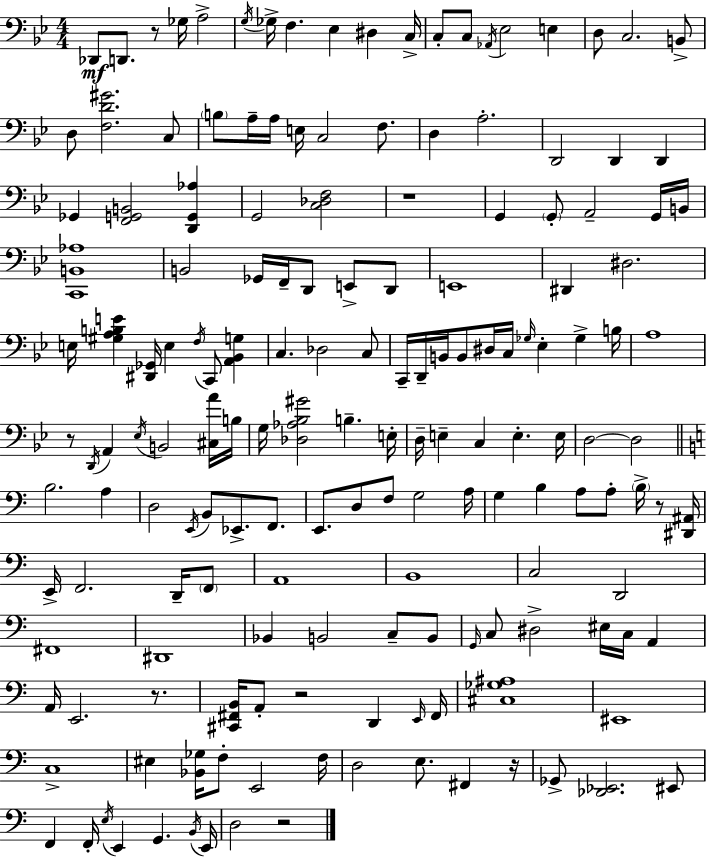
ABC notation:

X:1
T:
M:4/4
L:1/8
K:Gm clef=bass
!mf!_D,, =D,,3/2 z _G,/2 !accent!A,4 | {/G,/2} !accent!_G,/2 F,3 E,2 ^D,2 !accent!C,/2 | .C, C, {/_A,,/2} E,4 =E,2 | D, C,6 !accent!=B,, |
D, [F,D^G]6 C, | =B, !tenuto!A,/2 A,/2 =E,/2 C,4 F,3/2 | D,2 .A,6 | D,,4 D,,2 D,,2 |
_G,,2 [F,,=G,,=B,,]4 [D,,=G,,_A,]2 | G,,4 [C,_D,F,]4 | z8 | G,,2 .G,, !tenuto!A,,4 G,,/2 =B,,/2 |
[C,,=B,,_A,]8 | =B,,4 _G,,/2 !tenuto!F,,/2 D,, !accent!=E,, D,, | =E,,8 | ^D,,2 ^D,6 |
=E,/2 [^G,A,=B,=E]2 [^D,,_G,,]/2 =E,2 {/F,/2} C,, [A,,_B,,=G,]2 | C,3 _D,4 C, | !tenuto!C,,/2 !tenuto!D,,/2 =B,,/2 =B,, ^D,/2 C,/2 {_G,/2} .E,2 !accent!_G,2 =B,/2 | A,8 |
z {/D,,/2} A,,2 {/E,/2} =B,,4 [^C,A]/2 =B,/2 | G,/2 [_D,_A,B,^G]4 !tenuto!=B,3 .=E,/2 | !tenuto!D,/2 !tenuto!=E,2 C,2 .=E,3 =E,/2 | D,4- D,4 ||
K:Am clef=bass
B,6 A,2 | D,4 {/E,,/2} B,, !accent!_E,,3/2 F,,3/2 | E,,3/2 D, F, G,4 A,/2 | G,2 B,2 A, .A, !accent!B,/2 z [^D,,^A,,]/2 |
!accent!E,,/2 F,,6 !tenuto!D,,/2 F,, | A,,8 | B,,8 | C,4 D,,4 |
^F,,8 | ^D,,8 | _B,,2 =B,,4 !tenuto!C, =B,, | {G,,/2} C, !accent!^D,4 ^E,/2 C,/2 A,,2 |
A,,/2 E,,6 z3/2 | [^C,,^F,,B,,]/2 .A,, z4 D,,2 {E,,/2} ^F,,/2 | [^C,_G,^A,]8 | ^E,,8 |
!accent!C,8 | ^E,2 [_B,,_G,]/2 .F, =E,,4 F,/2 | D,4 E,3/2 ^F,,2 z/2 | !accent!_G,, [_D,,_E,,]6 ^E,, |
F,,2 .F,,/2 {/E,/2} E,,2 G,,3 {/B,,/2} E,,/2 | D,4 z4 |]